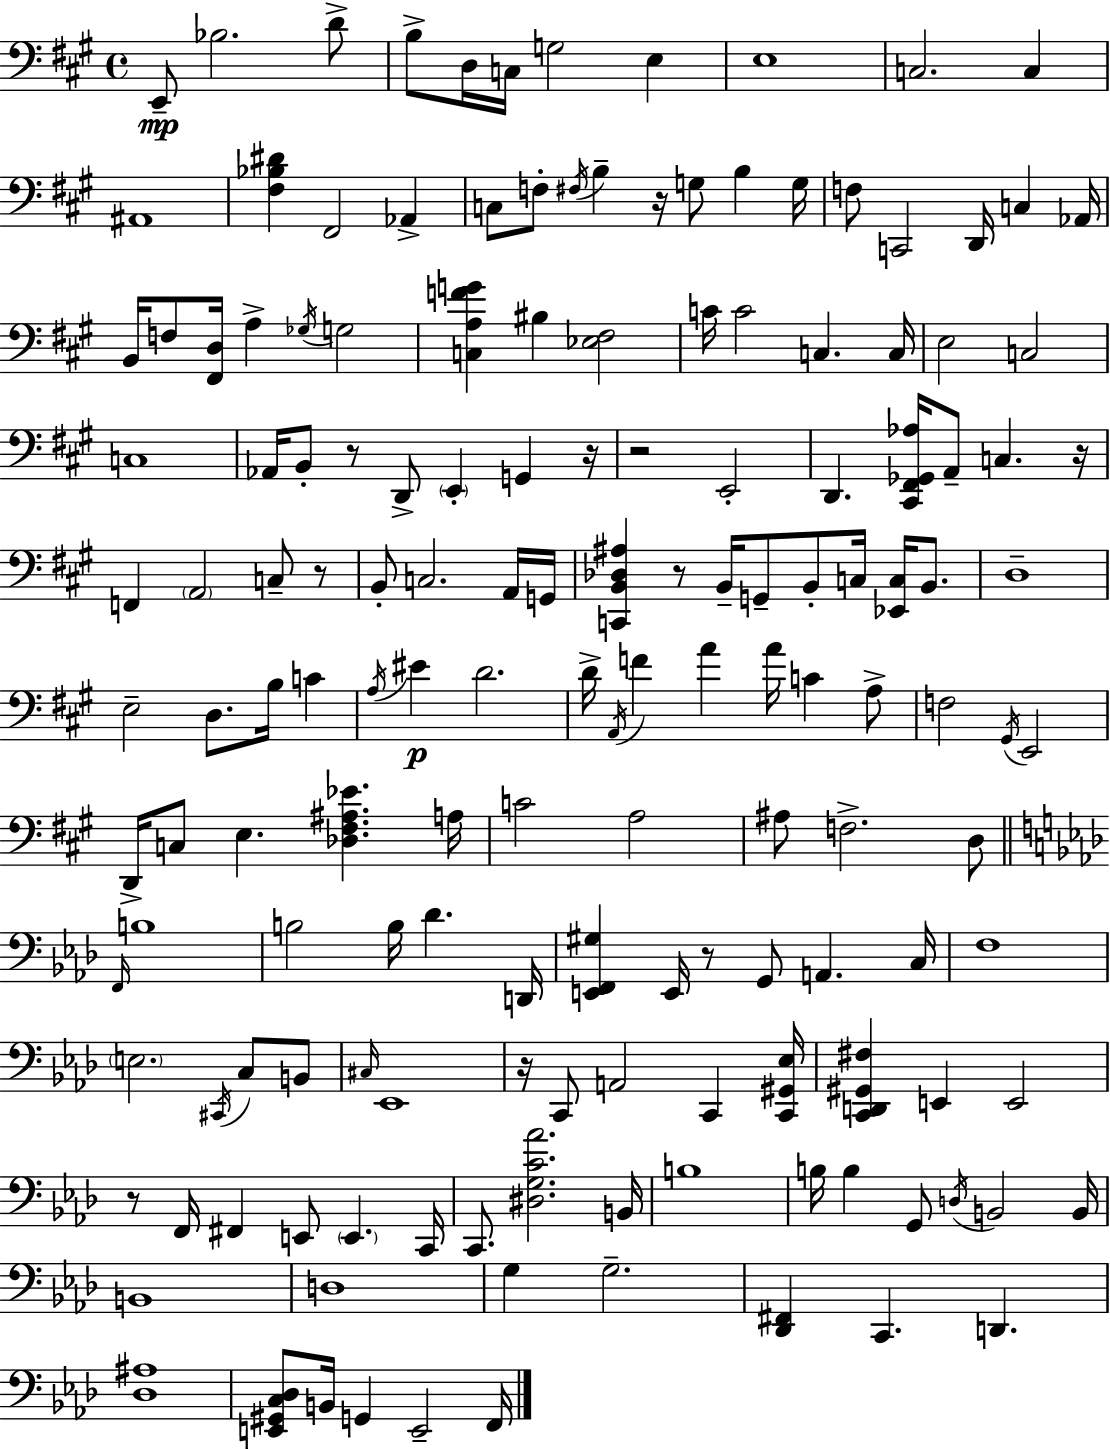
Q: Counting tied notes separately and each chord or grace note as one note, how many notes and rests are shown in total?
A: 158